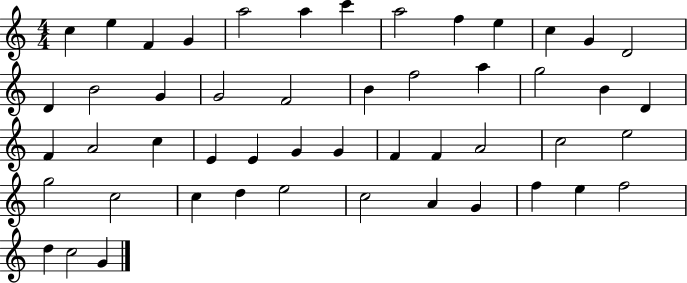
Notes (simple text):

C5/q E5/q F4/q G4/q A5/h A5/q C6/q A5/h F5/q E5/q C5/q G4/q D4/h D4/q B4/h G4/q G4/h F4/h B4/q F5/h A5/q G5/h B4/q D4/q F4/q A4/h C5/q E4/q E4/q G4/q G4/q F4/q F4/q A4/h C5/h E5/h G5/h C5/h C5/q D5/q E5/h C5/h A4/q G4/q F5/q E5/q F5/h D5/q C5/h G4/q